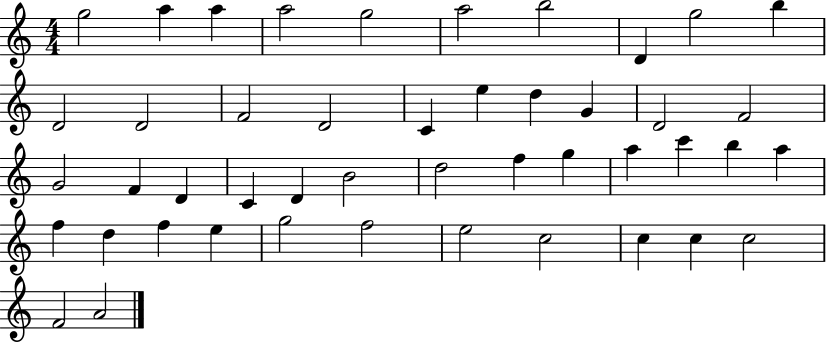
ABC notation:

X:1
T:
M:4/4
L:1/8
K:C
g4 a2 a2 | a4 g4 | a4 b4 | D2 g4 b2 |
D4 D4 | F4 D4 | C2 e2 d2 G2 | D4 F4 |
G4 F2 D2 | C2 D2 B4 | d4 f2 g2 | a2 c'2 b2 a2 |
f2 d2 f2 e2 | g4 f4 | e4 c4 | c2 c2 c4 |
F4 A4 |]